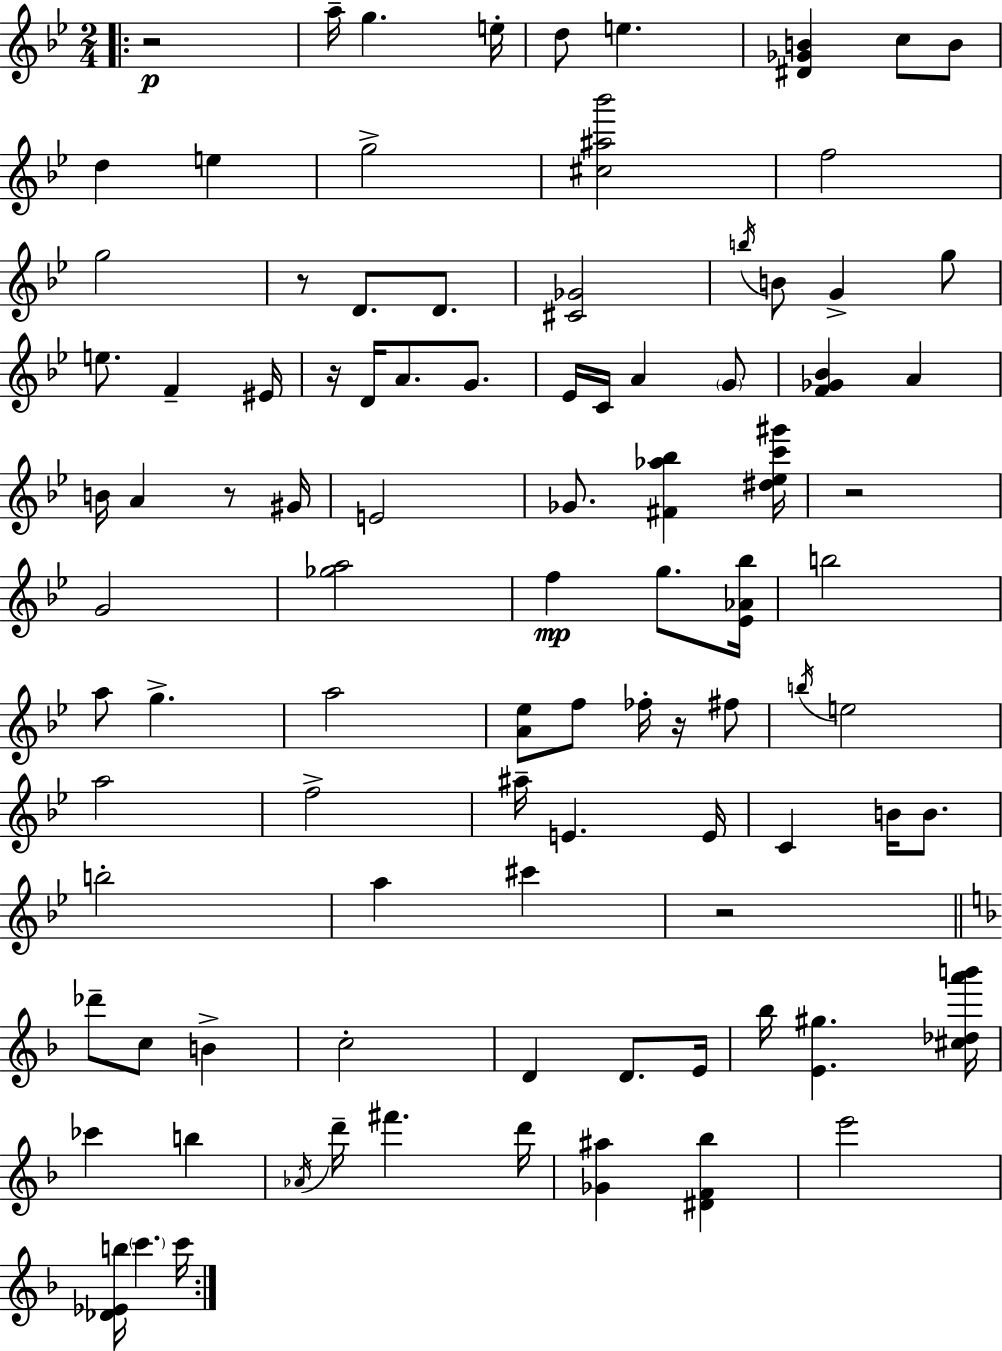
{
  \clef treble
  \numericTimeSignature
  \time 2/4
  \key bes \major
  \repeat volta 2 { \bar ".|:" r2\p | a''16-- g''4. e''16-. | d''8 e''4. | <dis' ges' b'>4 c''8 b'8 | \break d''4 e''4 | g''2-> | <cis'' ais'' bes'''>2 | f''2 | \break g''2 | r8 d'8. d'8. | <cis' ges'>2 | \acciaccatura { b''16 } b'8 g'4-> g''8 | \break e''8. f'4-- eis'16 | r16 d'16 a'8. g'8. | ees'16 c'16 a'4 \parenthesize g'8 | <f' ges' bes'>4 a'4 | \break b'16 a'4 r8 gis'16 | e'2 | ges'8. <fis' aes'' bes''>4 <dis'' ees'' c''' gis'''>16 | r2 | \break g'2 | <ges'' a''>2 | f''4\mp g''8. <ees' aes' bes''>16 | b''2 | \break a''8 g''4.-> | a''2 | <a' ees''>8 f''8 fes''16-. r16 fis''8 | \acciaccatura { b''16 } e''2 | \break a''2 | f''2-> | ais''16-- e'4. e'16 | c'4 b'16 b'8. | \break b''2-. | a''4 cis'''4 | r2 | \bar "||" \break \key f \major des'''8-- c''8 b'4-> | c''2-. | d'4 d'8. e'16 | bes''16 <e' gis''>4. <cis'' des'' a''' b'''>16 | \break ces'''4 b''4 | \acciaccatura { aes'16 } d'''16-- fis'''4. d'''16 | <ges' ais''>4 <dis' f' bes''>4 | e'''2 | \break <des' ees' b''>16 \parenthesize c'''4. c'''16 | }
}